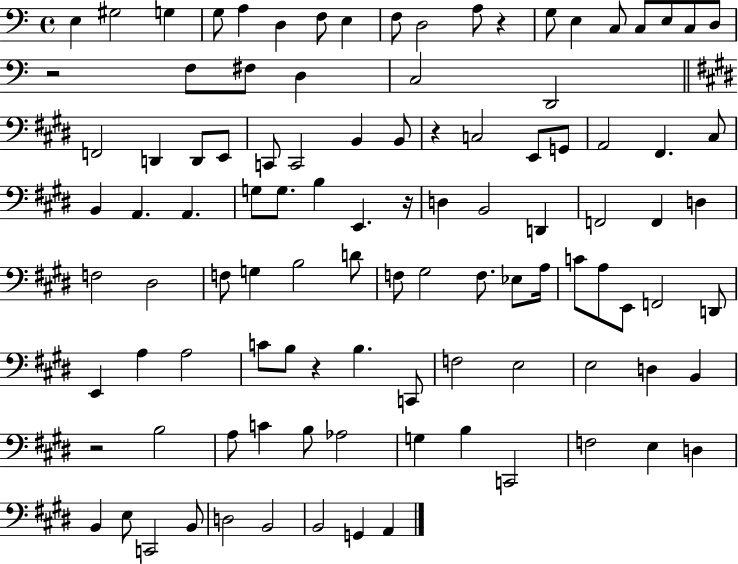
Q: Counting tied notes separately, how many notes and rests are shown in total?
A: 104